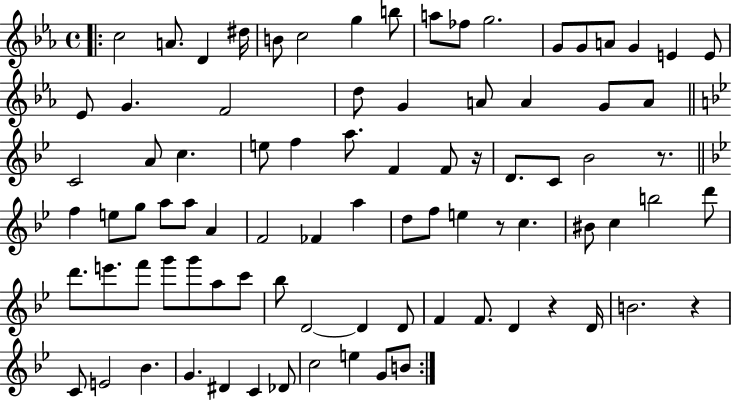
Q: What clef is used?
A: treble